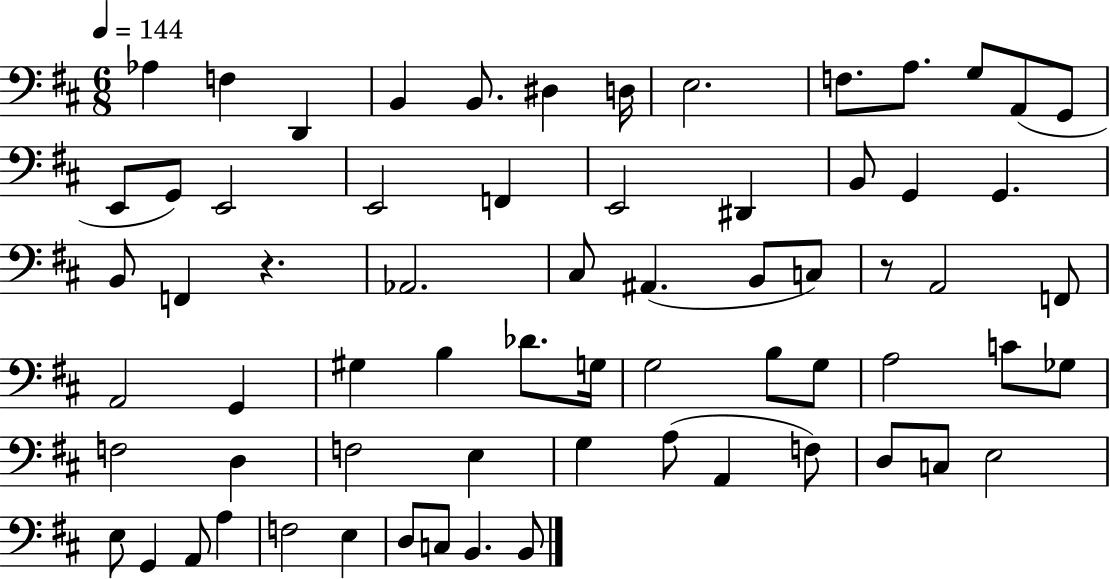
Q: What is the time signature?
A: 6/8